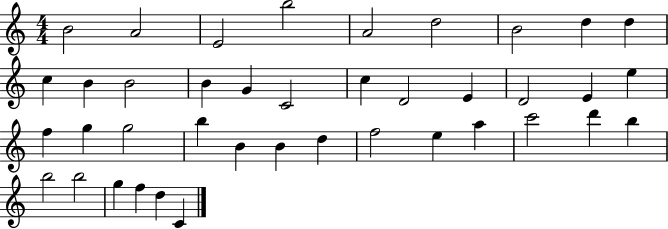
B4/h A4/h E4/h B5/h A4/h D5/h B4/h D5/q D5/q C5/q B4/q B4/h B4/q G4/q C4/h C5/q D4/h E4/q D4/h E4/q E5/q F5/q G5/q G5/h B5/q B4/q B4/q D5/q F5/h E5/q A5/q C6/h D6/q B5/q B5/h B5/h G5/q F5/q D5/q C4/q